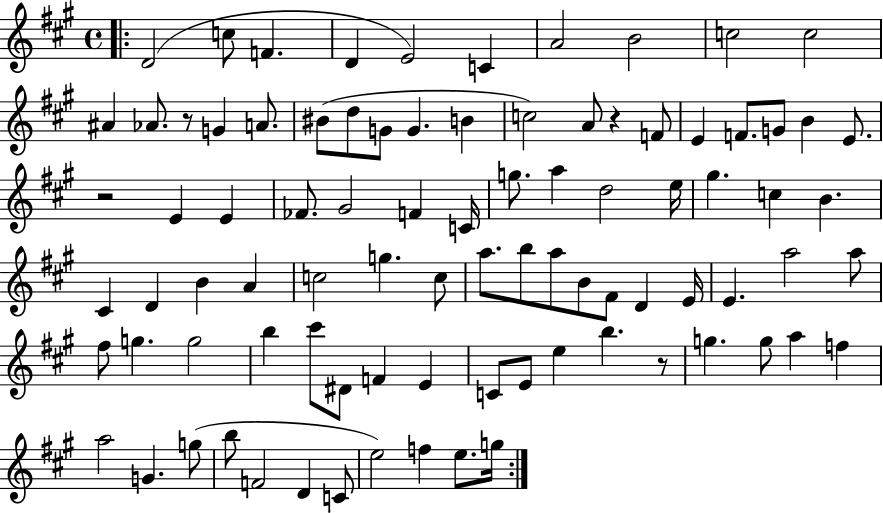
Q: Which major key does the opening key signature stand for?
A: A major